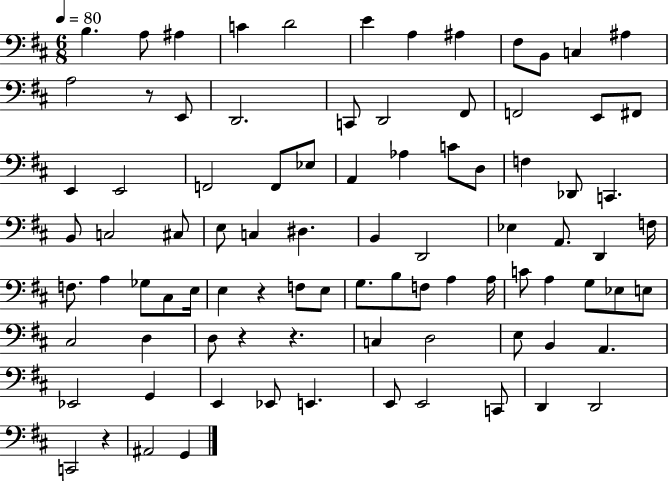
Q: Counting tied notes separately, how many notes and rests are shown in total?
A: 89